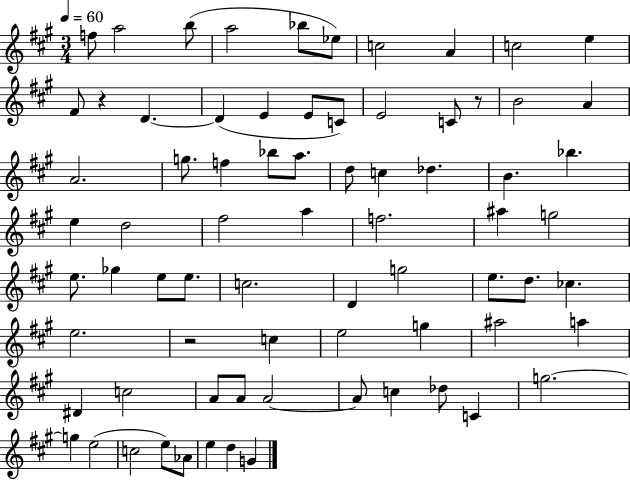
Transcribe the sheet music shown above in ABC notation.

X:1
T:
M:3/4
L:1/8
Q:1/4=60
K:A
=f a4 (b | a4 _b _e) | =c4 A2 | =c4 e2 |
F z2 D3- | (D2 E2 E =C) | E4 =C z | B4 A2 |
A6 | =g3/2 =f2 _b a3/2 | d =c2 _d3 | B3 _b3 |
e2 d4 | f4 a2 | =f6 | ^a2 =g4 |
e3/2 _g2 e e3/2 | =c6 | D2 =g4 | e3/2 d3/2 _c3 |
e6 | z4 =c2 | e4 =g2 | ^a4 =a2 |
^D2 =c4 | A A A4- | A =c2 _d =C2 | =g6- |
=g2 (e4 | =c4 e) _A | e2 d2 =G2 |]